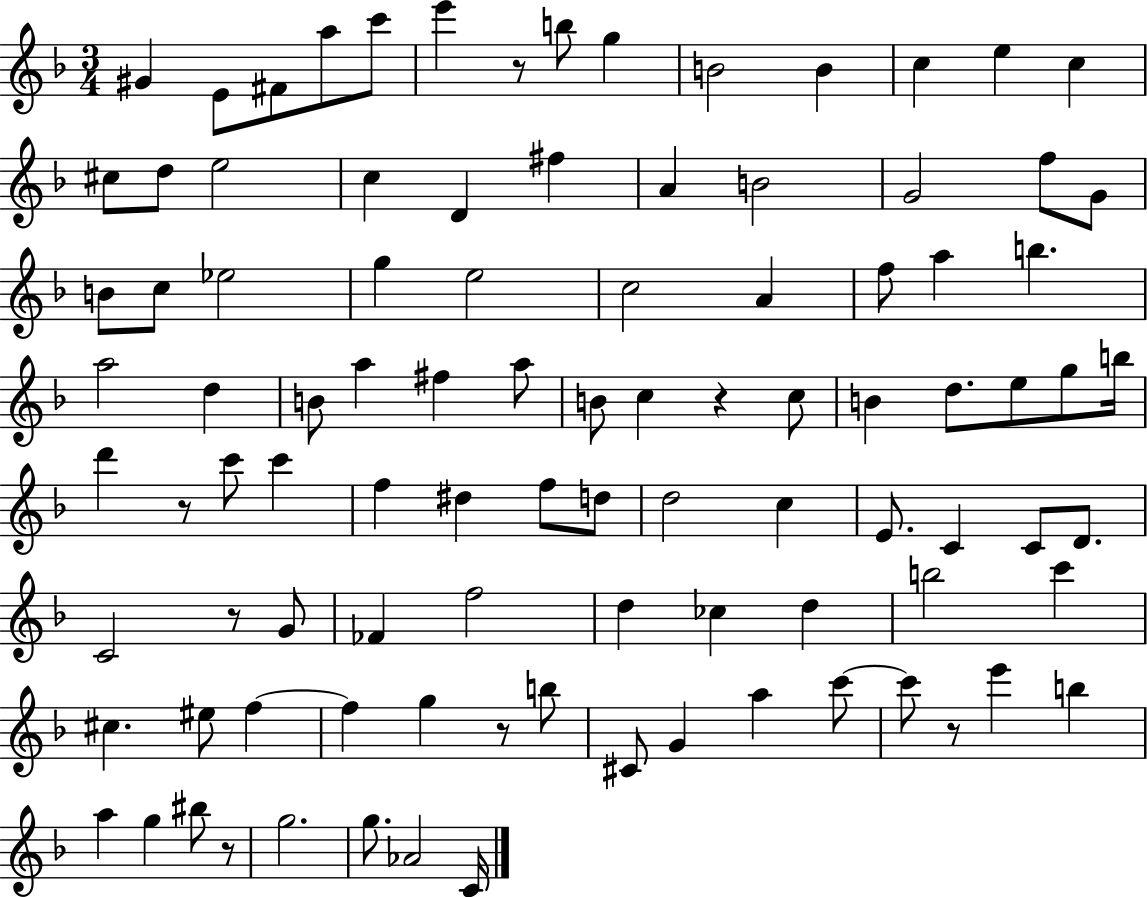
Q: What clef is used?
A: treble